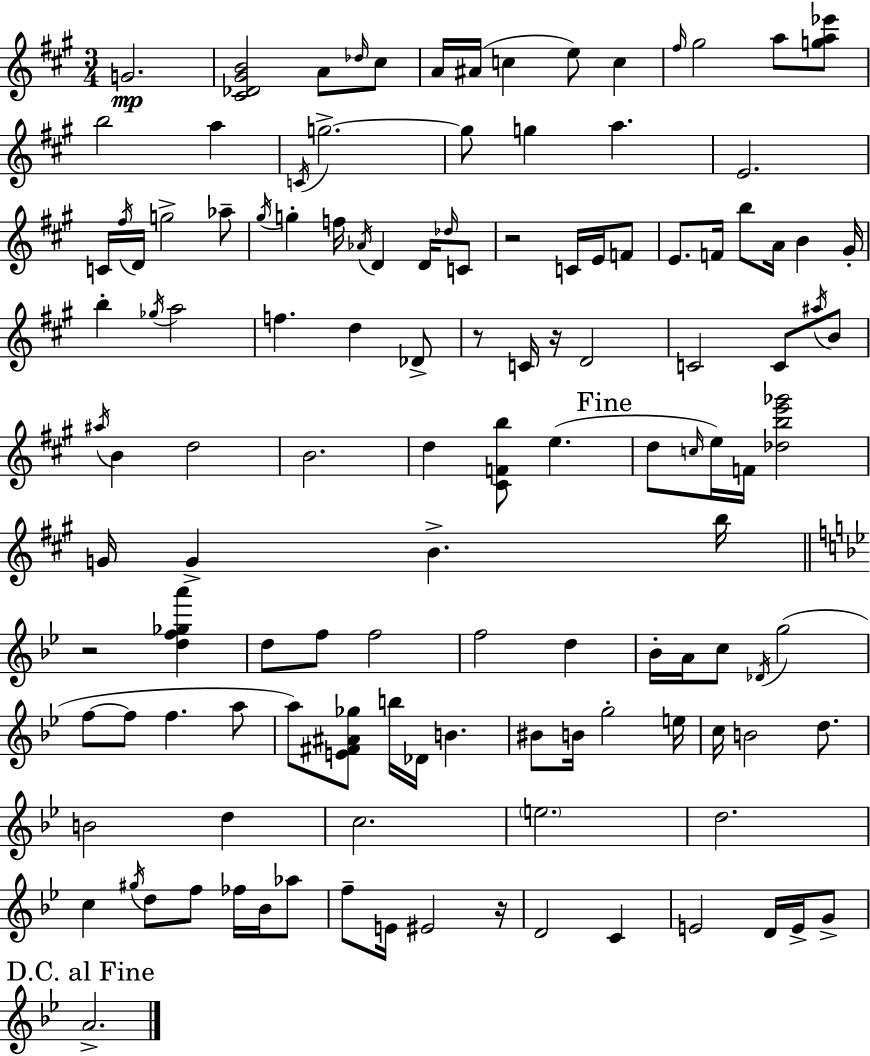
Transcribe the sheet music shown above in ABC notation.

X:1
T:
M:3/4
L:1/8
K:A
!mp!=G6 | [C_DGB]4 A {_d/2} c | A/2 (^A/2 =c2 e) =c2 | {f/2} g4 a [=ga_e'] |
b4 a2 | {/=C/2} !accent!=g6- | =g =g2 a3 | E6 |
=C/2 {/f/2} D/2 !accent!=g4 !tenuto!_a | {/g/2} .=g2 =f/2 {/_A/2} D2 D/2 {_d/2} =C | z4 =C/2 E/2 =F | E3/2 =F/2 b A/2 B2 .G/2 |
.b2 {/_g/2} a4 | =f3 d2 !accent!_D | z =C/2 z/2 D4 | =C4 =C {/^a/2} B |
{/^a/2} B2 d4 | B6 | d2 [C=Fb] (e3 "^Fine"| d {=c/2} e/2) =F/2 [_dbe'_g']4 |
=G/2 !accent!=G2 !accent!B3 b/2 ||
K:Bb
z4 [df_ga']2 | d f f4 | f4 d2 | .B/2 A/2 c {/_D/2} (g4 |
f- f f3 a | a) [=E^F^A_g] =b/2 _D/2 =B3 | ^B =B/2 .g4 =e/2 | c/2 =B4 d3/2 |
=B4 d2 | c6 | =e6 | d6 |
c2 {/^g/2} d f _f/2 B/2 _a | !tenuto!f =E/2 ^E4 z/2 | D4 C2 | =E4 D/2 !accent!=E/2 !accent!G |
!accent!A6 "^D.C. al Fine"|]